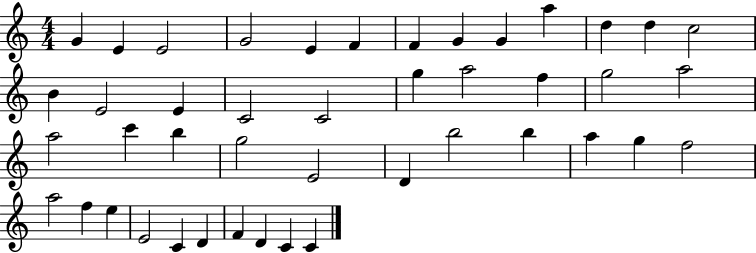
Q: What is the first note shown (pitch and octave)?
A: G4